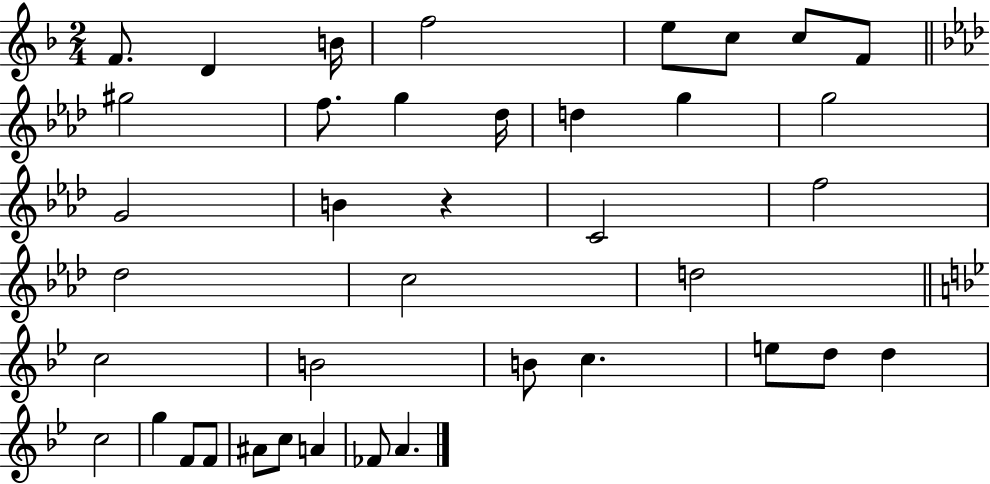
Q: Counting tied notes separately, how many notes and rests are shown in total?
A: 39